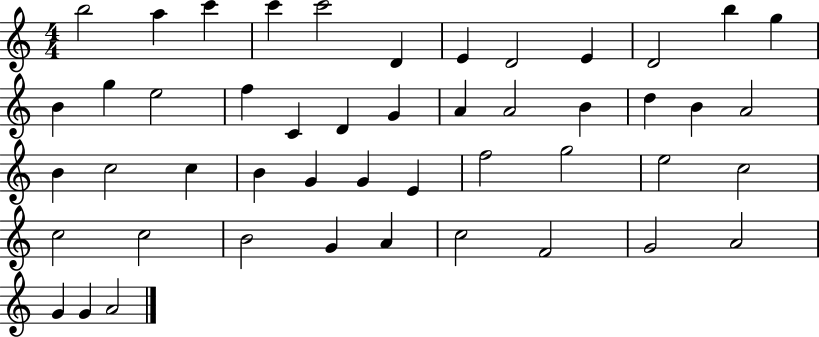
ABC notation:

X:1
T:
M:4/4
L:1/8
K:C
b4 a2 c'2 | c'2 c'4 D2 | E2 D4 E2 | D4 b2 g2 |
B2 g2 e4 | f2 C2 D2 G2 | A2 A4 B2 | d2 B2 A4 |
B2 c4 c2 | B2 G2 G2 E2 | f4 g4 | e4 c4 |
c4 c4 | B4 G2 A2 | c4 F4 | G4 A4 |
G2 G2 A4 |]